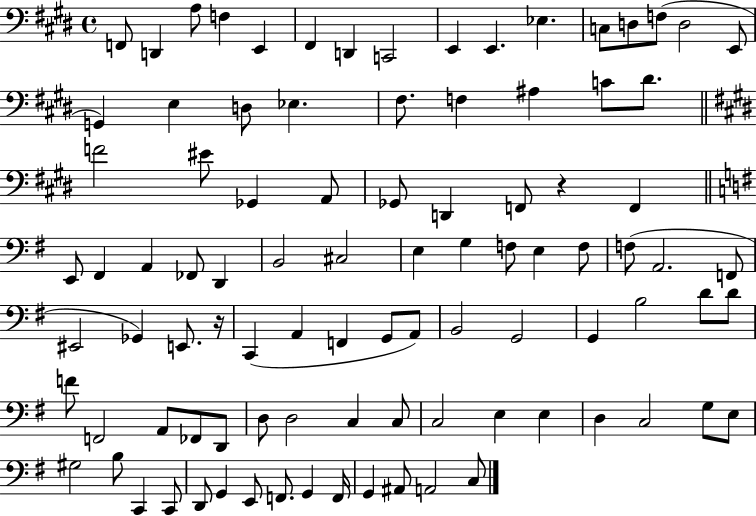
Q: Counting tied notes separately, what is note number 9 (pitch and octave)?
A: E2